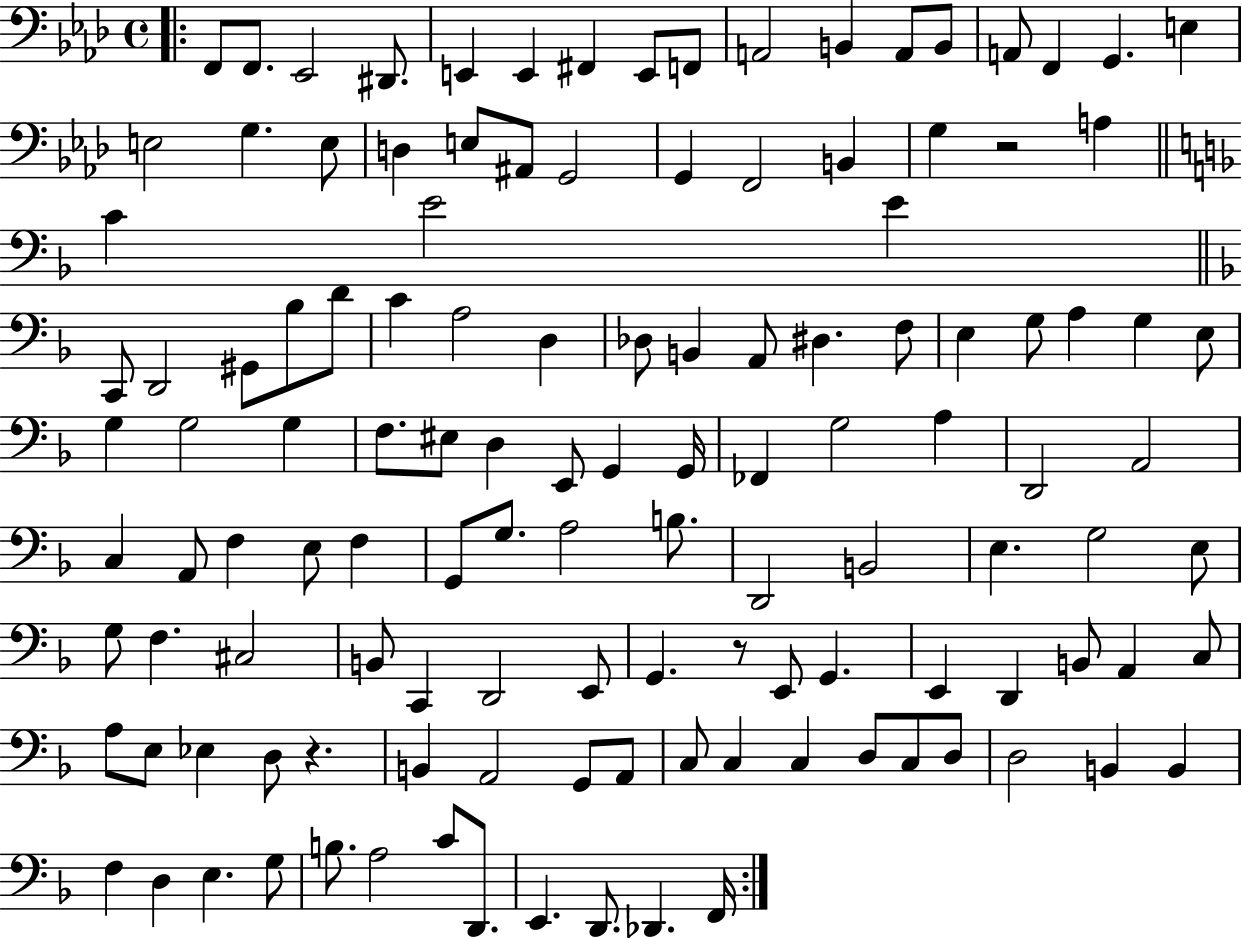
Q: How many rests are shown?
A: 3